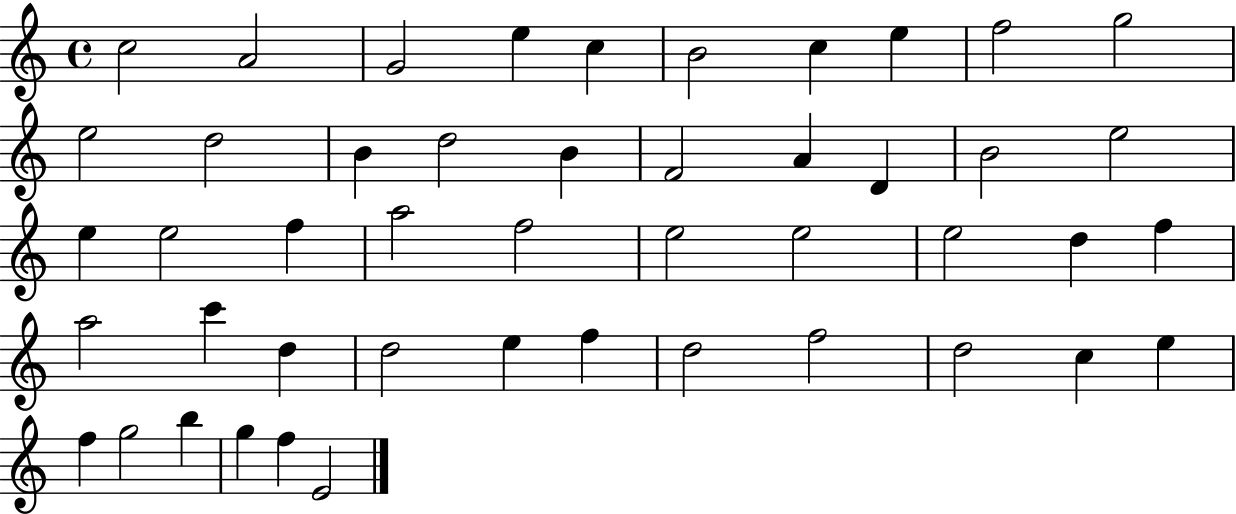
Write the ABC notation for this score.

X:1
T:
M:C
L:1/8
K:C
c4 A4 | G4 e2 c2 | B4 c2 e2 | f4 g4 |
e4 d4 | B2 d4 B2 | F4 A2 D2 | B4 e4 |
e2 e4 f2 | a4 f4 | e4 e4 | e4 d2 f2 |
a4 c'2 d2 | d4 e2 f2 | d4 f4 | d4 c2 e2 |
f2 g4 b2 | g2 f2 E4 |]